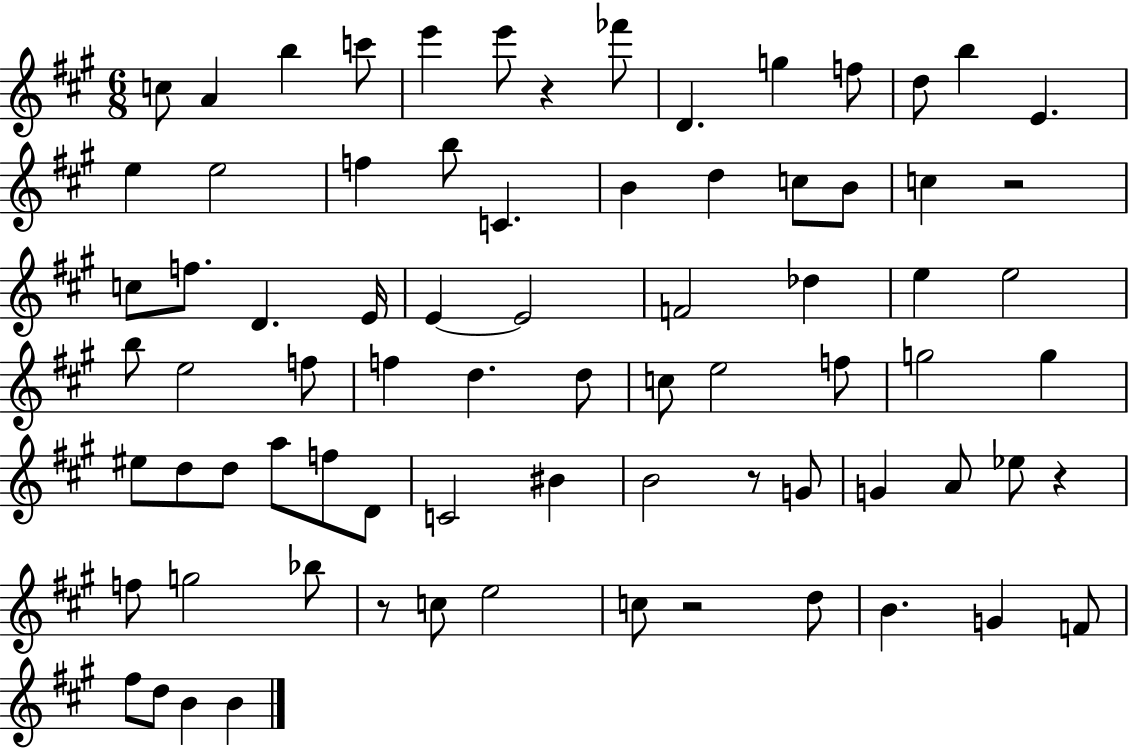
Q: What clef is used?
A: treble